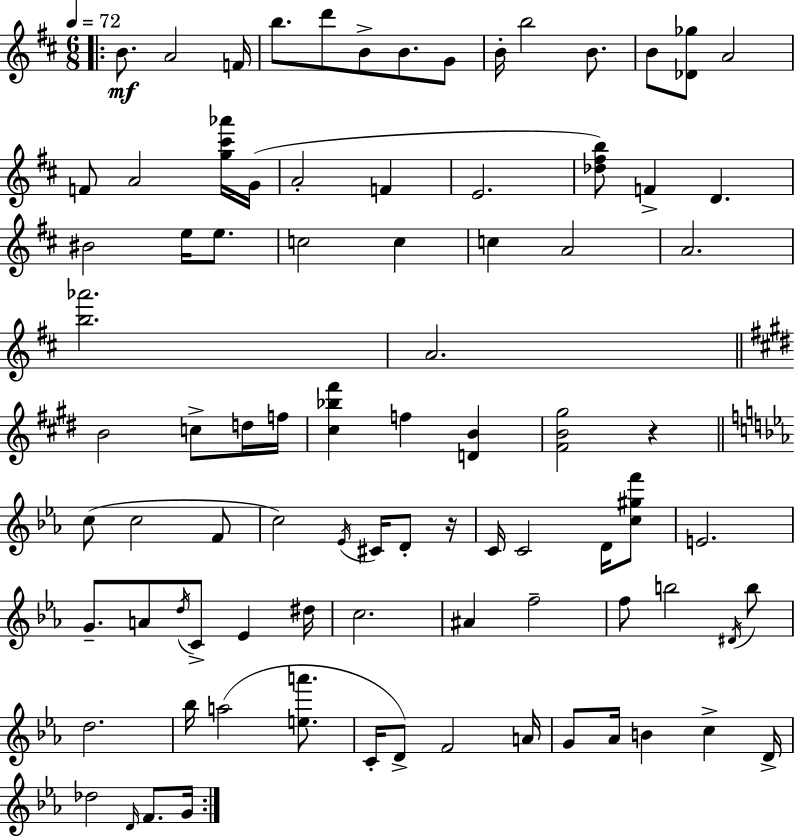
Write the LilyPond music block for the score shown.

{
  \clef treble
  \numericTimeSignature
  \time 6/8
  \key d \major
  \tempo 4 = 72
  \repeat volta 2 { \bar ".|:" b'8.\mf a'2 f'16 | b''8. d'''8 b'8-> b'8. g'8 | b'16-. b''2 b'8. | b'8 <des' ges''>8 a'2 | \break f'8 a'2 <g'' cis''' aes'''>16 g'16( | a'2-. f'4 | e'2. | <des'' fis'' b''>8) f'4-> d'4. | \break bis'2 e''16 e''8. | c''2 c''4 | c''4 a'2 | a'2. | \break <b'' aes'''>2. | a'2. | \bar "||" \break \key e \major b'2 c''8-> d''16 f''16 | <cis'' bes'' fis'''>4 f''4 <d' b'>4 | <fis' b' gis''>2 r4 | \bar "||" \break \key c \minor c''8( c''2 f'8 | c''2) \acciaccatura { ees'16 } cis'16 d'8-. r16 | c'16 c'2 d'16 <c'' gis'' f'''>8 | e'2. | \break g'8.-- a'8 \acciaccatura { d''16 } c'8-> ees'4 dis''16 | c''2. | ais'4 f''2-- | f''8 b''2 \acciaccatura { dis'16 } b''8 | \break d''2. | bes''16 a''2( <e'' a'''>8. | c'16-. d'8->) f'2 a'16 | g'8 aes'16 b'4 c''4-> d'16-> | \break des''2 \grace { d'16 } f'8. g'16 | }
}